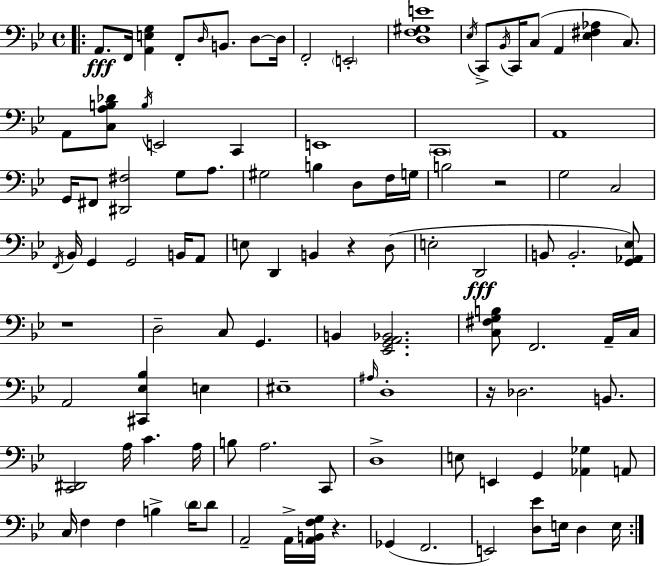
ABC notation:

X:1
T:
M:C
L:1/8
K:Gm clef=bass
|: !fff!A,,3/2 F,,/2 [A,,=E,G,]2 .F,, {D,/2} =B,,3/2 D,- D,/2 | .F,,4 .=E,,4 | [D,F,^G,=E]8 | {/E,/2} !accent!C,, {/B,,/2} C,,/2 (C, A,,2 [E,^F,_A,]2 C,3/2) |
A,, [C,A,=B,_D] {/=B,/2} =E,,4 C,,2 | =E,,8 | C,,8 | A,,8 |
G,,/2 ^F,, [^D,,^F,]4 G, A,3/2 | ^G,4 =B,2 D, F,/2 =G,/2 | =B,4 z4 | G,4 C,4 |
{/F,,/2} B,,/2 G,,2 G,,4 =B,,/2 A,, | =E, D,,2 =B,,2 z2 (D, | .=E,4 !fff!D,,4 | =B,, .=B,,6 [G,,_A,,E,]) |
z8 | !tenuto!D,4 C, G,,3 | =B,,2 [E,,G,,A,,_B,,]6 | [C,^F,G,=B,] =F,,6 !tenuto!A,,/2 C,/2 |
A,,4 [^C,,E,B,]2 =E,2 | !tenuto!^E,8 | {^A,/2} .D,8 | z/2 _D,6 =B,,3/2 |
[C,,^D,,]4 A,/2 C3 A,/2 | =B, A,6 C,, | !accent!D,8 | =E, =E,,2 G,,2 [_A,,_G,]2 =A,, |
C,/2 F,2 F,2 !accent!=B,2 D/2 D | !tenuto!A,,4 !accent!A,,/2 [A,,=B,,F,G,]/2 z3 | (_G,,2 F,,6 | =E,,4) [D,_E] =E,/2 D,2 =E,/2 :|